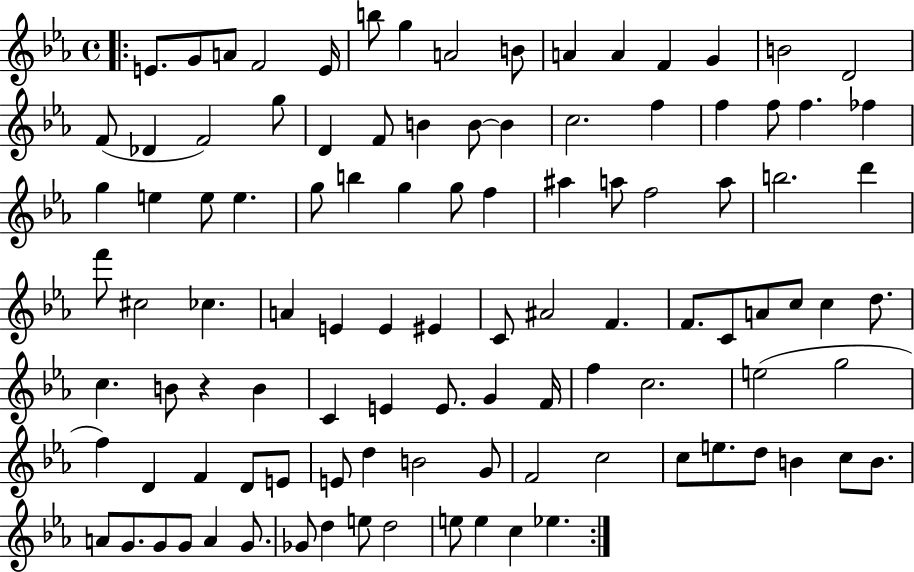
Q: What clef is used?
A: treble